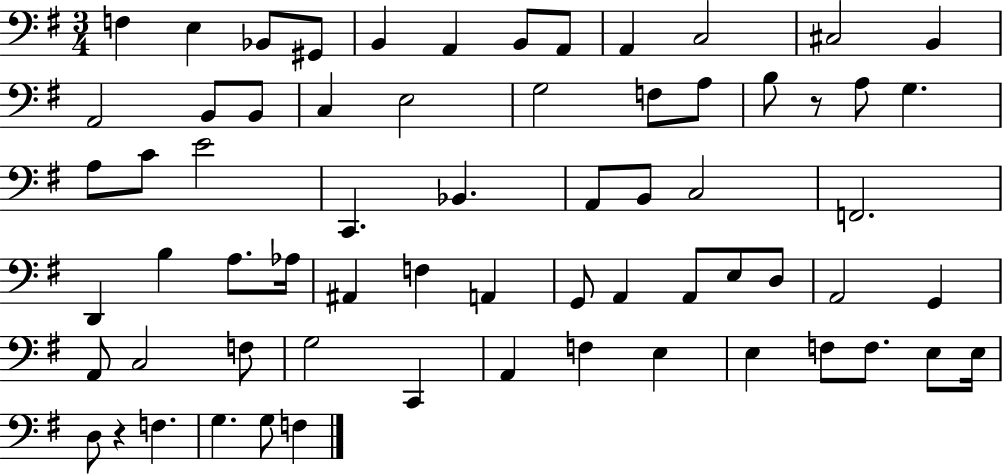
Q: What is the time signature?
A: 3/4